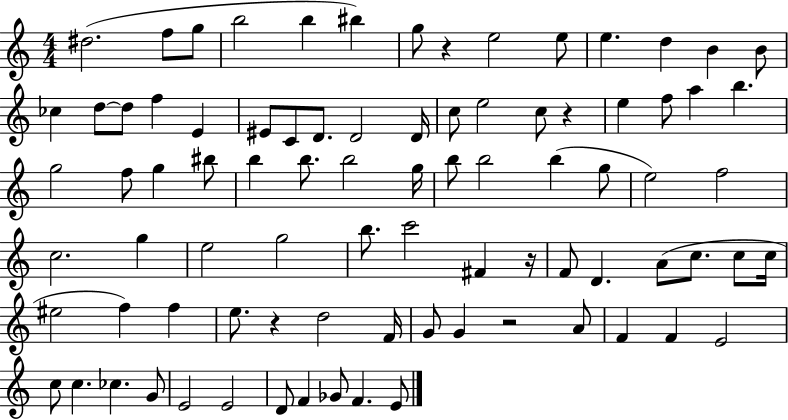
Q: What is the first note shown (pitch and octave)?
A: D#5